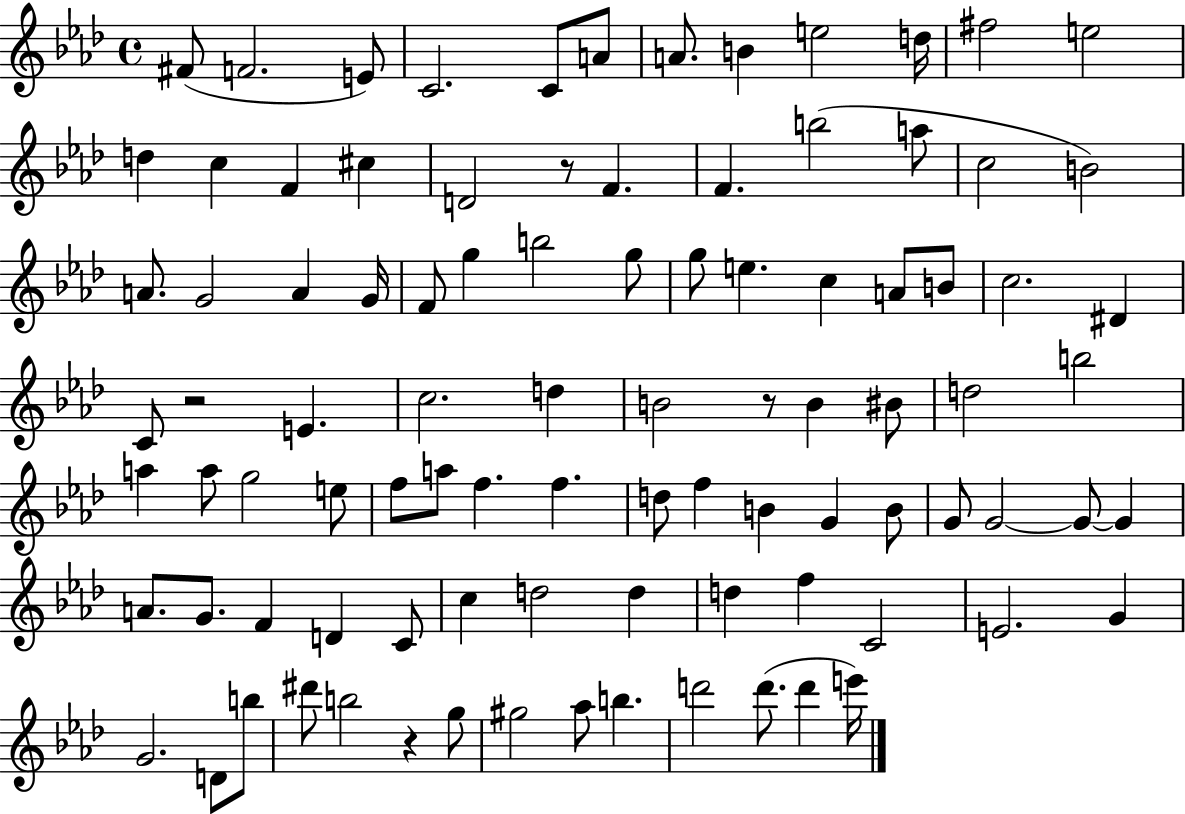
F#4/e F4/h. E4/e C4/h. C4/e A4/e A4/e. B4/q E5/h D5/s F#5/h E5/h D5/q C5/q F4/q C#5/q D4/h R/e F4/q. F4/q. B5/h A5/e C5/h B4/h A4/e. G4/h A4/q G4/s F4/e G5/q B5/h G5/e G5/e E5/q. C5/q A4/e B4/e C5/h. D#4/q C4/e R/h E4/q. C5/h. D5/q B4/h R/e B4/q B#4/e D5/h B5/h A5/q A5/e G5/h E5/e F5/e A5/e F5/q. F5/q. D5/e F5/q B4/q G4/q B4/e G4/e G4/h G4/e G4/q A4/e. G4/e. F4/q D4/q C4/e C5/q D5/h D5/q D5/q F5/q C4/h E4/h. G4/q G4/h. D4/e B5/e D#6/e B5/h R/q G5/e G#5/h Ab5/e B5/q. D6/h D6/e. D6/q E6/s